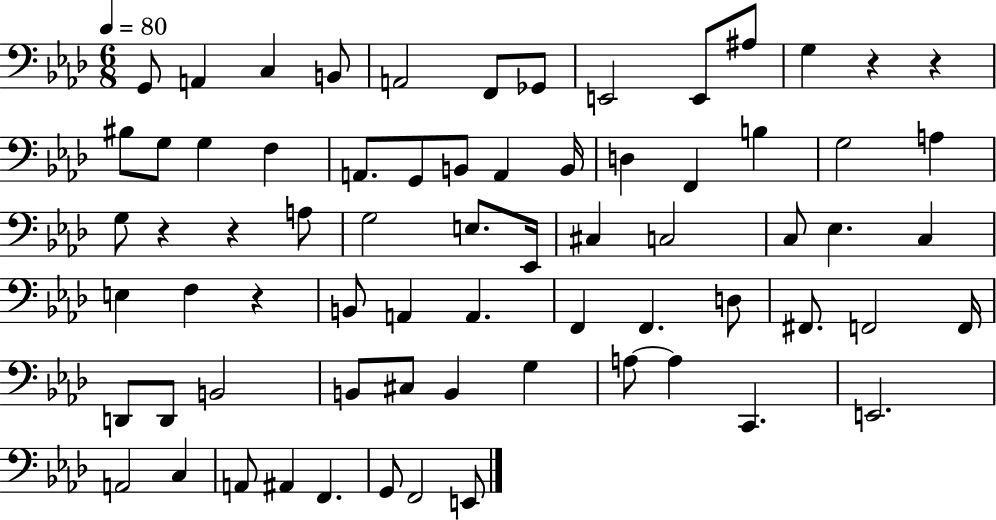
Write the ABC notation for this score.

X:1
T:
M:6/8
L:1/8
Q:1/4=80
K:Ab clef=bass
G,, =A,,2 C,2 =B,, | =A,,4 F,, _G,, | =E,,4 =E,, ^A, | G,2 z2 z2 |
^B, G, G,2 F,2 | =A,,3/2 G,, =B,, =A,,2 =B,,/2 | =D,2 F,,2 =B,2 | G,4 =A,2 |
G, z2 z2 =A, | G,4 =E,3/2 _E,,/2 | ^C,2 =C,4 | C, E,3 C,2 |
=E,2 F,2 z2 | =B,, =A,,2 =A,,3 | F,,2 F,,3 =D, | ^F,,3/2 =F,,4 =F,,/2 |
=D,, =D,, =B,,4 | =B,, ^C, =B,,2 G,2 | =A,- =A,2 C,,3 | =E,,6 |
=A,,4 C,2 | =A,, ^A,,2 F,,3 | G,, F,,4 =E,, |]